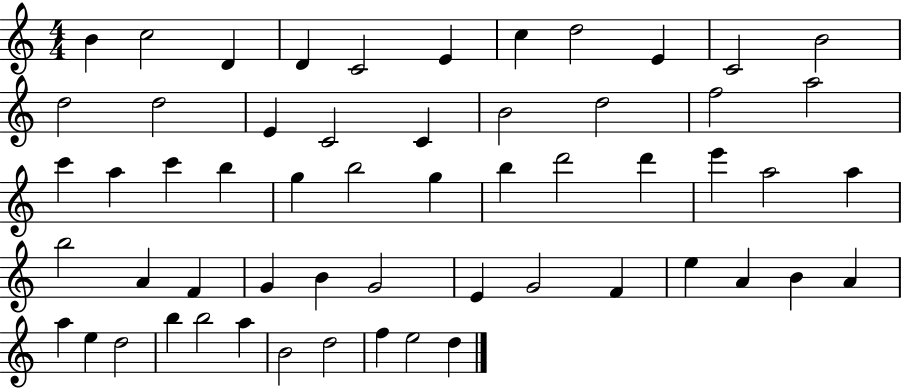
{
  \clef treble
  \numericTimeSignature
  \time 4/4
  \key c \major
  b'4 c''2 d'4 | d'4 c'2 e'4 | c''4 d''2 e'4 | c'2 b'2 | \break d''2 d''2 | e'4 c'2 c'4 | b'2 d''2 | f''2 a''2 | \break c'''4 a''4 c'''4 b''4 | g''4 b''2 g''4 | b''4 d'''2 d'''4 | e'''4 a''2 a''4 | \break b''2 a'4 f'4 | g'4 b'4 g'2 | e'4 g'2 f'4 | e''4 a'4 b'4 a'4 | \break a''4 e''4 d''2 | b''4 b''2 a''4 | b'2 d''2 | f''4 e''2 d''4 | \break \bar "|."
}